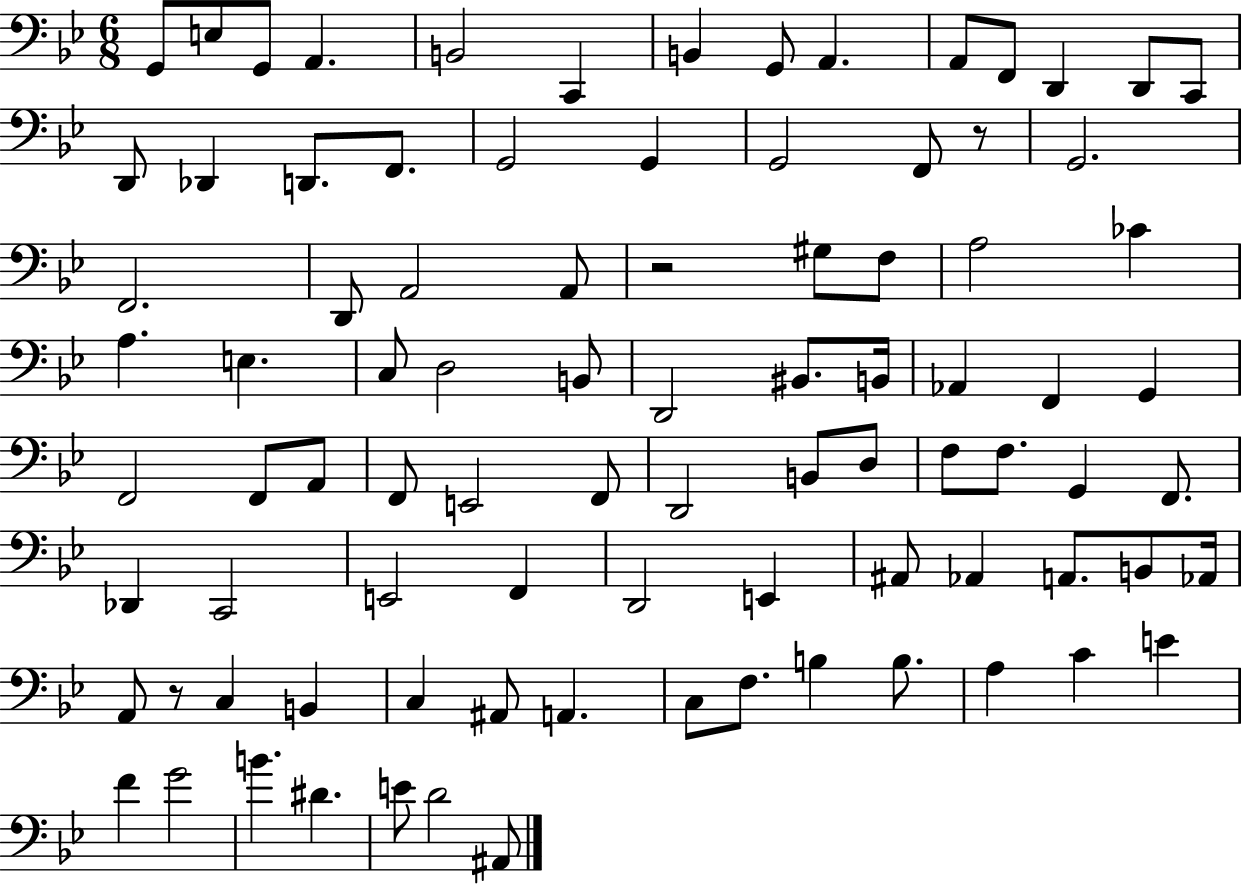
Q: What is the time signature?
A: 6/8